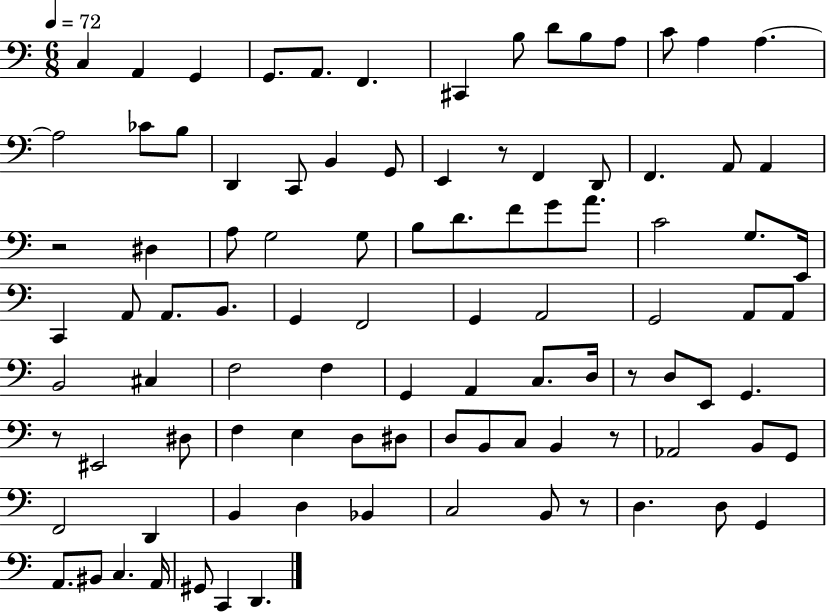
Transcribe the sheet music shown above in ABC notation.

X:1
T:
M:6/8
L:1/8
Q:1/4=72
K:C clef=bass
C,2 A,,2 G,,2 | G,,3/2 A,,3/2 F,,3 | ^C,,2 B, D B, A, | C A,2 A,3- |
A,4 _C B, | D,,2 C,, B,,2 G,, | E,,2 z F,,2 D,, | F,,3 A,, A,,2 |
z4 ^D,2 | A, G,4 G, | B, D3/2 F G A3/2 | C4 G,3/2 E,,/2 |
C,,2 A,, A,,3/2 B,,3/2 | G,,2 F,,4 | G,,2 A,,4 | G,,4 A,, A,, |
B,,4 ^C,2 | F,4 F,2 | G,,2 A,,2 C,3/2 D,/2 | z D, E,, G,,3 |
z ^E,,4 ^D, | F,2 E,2 D, ^D, | D, B,, C, B,,2 z | _A,,4 B,, G,, |
F,,4 D,,2 | B,,2 D,2 _B,,2 | C,4 B,, z | D,3 D, G,,2 |
A,,3/2 ^B,, C,3 A,,/2 | ^G,, C,,2 D,,3 |]